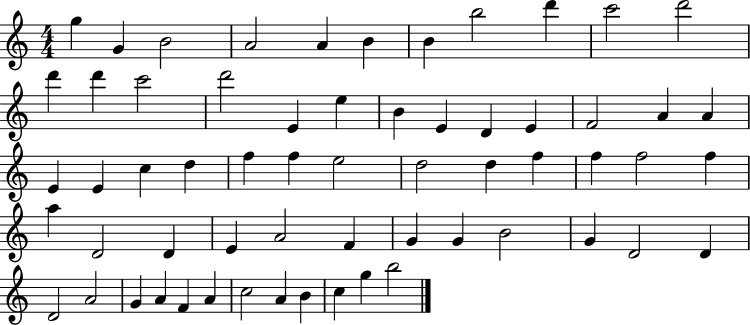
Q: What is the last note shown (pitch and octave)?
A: B5